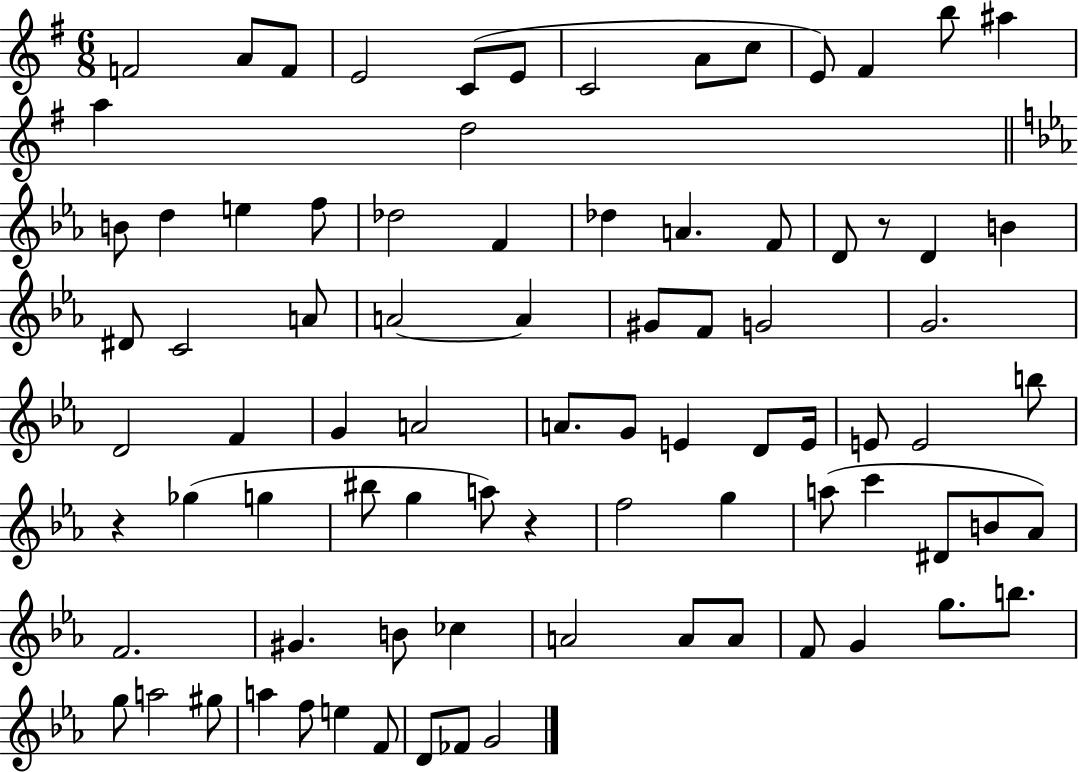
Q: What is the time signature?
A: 6/8